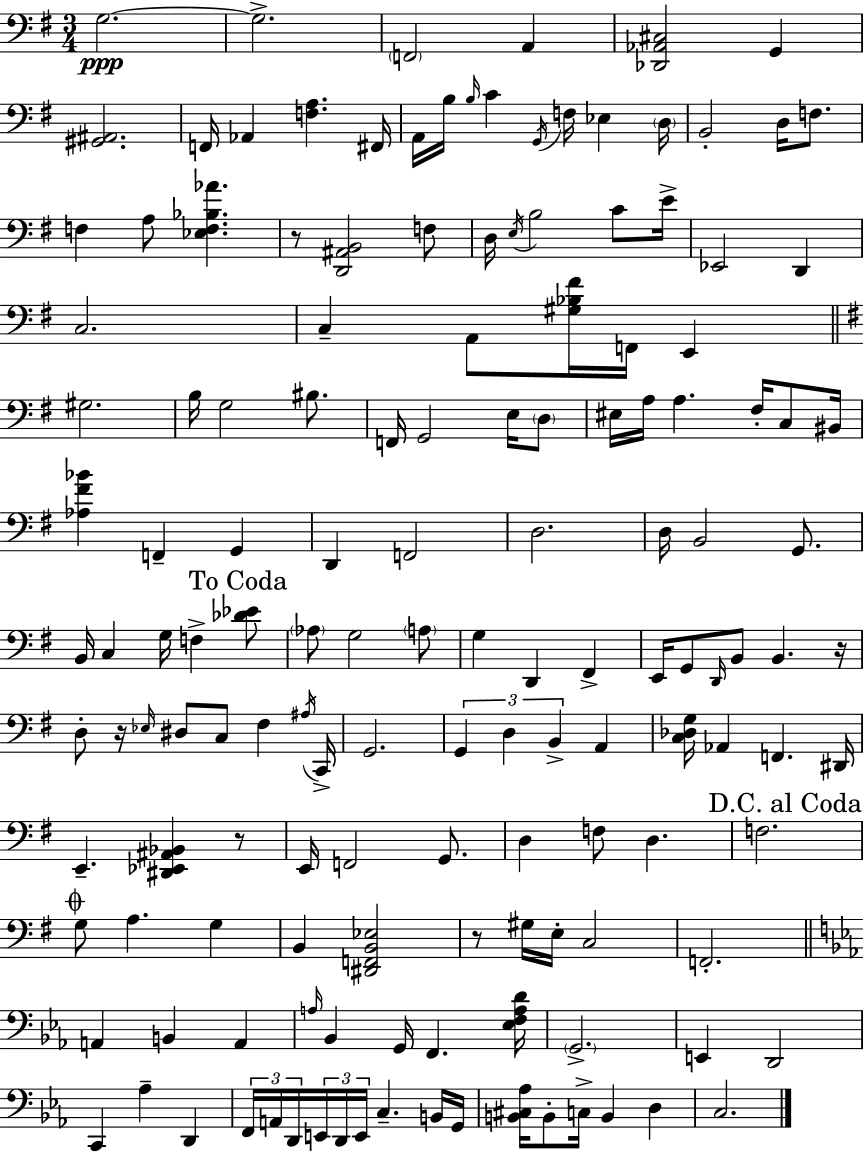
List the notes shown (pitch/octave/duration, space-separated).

G3/h. G3/h. F2/h A2/q [Db2,Ab2,C#3]/h G2/q [G#2,A#2]/h. F2/s Ab2/q [F3,A3]/q. F#2/s A2/s B3/s {B3/s} C4/q {G2/s} F3/s Eb3/q D3/s B2/h D3/s F3/e. F3/q A3/e [Eb3,F3,Bb3,Ab4]/q. R/e [D2,A#2,B2]/h F3/e D3/s {E3/s} B3/h C4/e E4/s Eb2/h D2/q C3/h. C3/q A2/e [G#3,Bb3,F#4]/s F2/s E2/q G#3/h. B3/s G3/h B#3/e. F2/s G2/h E3/s D3/e E#3/s A3/s A3/q. F#3/s C3/e B#2/s [Ab3,F#4,Bb4]/q F2/q G2/q D2/q F2/h D3/h. D3/s B2/h G2/e. B2/s C3/q G3/s F3/q [Db4,Eb4]/e Ab3/e G3/h A3/e G3/q D2/q F#2/q E2/s G2/e {D2/s} B2/e B2/q. R/s D3/e R/s {Eb3/s} D#3/e C3/e F#3/q {A#3/s} C2/s G2/h. 3(G2/q D3/q B2/q) A2/q [C3,Db3,G3]/s Ab2/q F2/q. D#2/s E2/q. [D#2,Eb2,A#2,Bb2]/q R/e E2/s F2/h G2/e. D3/q F3/e D3/q. F3/h. G3/e A3/q. G3/q B2/q [D#2,F2,B2,Eb3]/h R/e G#3/s E3/s C3/h F2/h. A2/q B2/q A2/q {A3/s} Bb2/q G2/s F2/q. [Eb3,F3,A3,D4]/s G2/h. E2/q D2/h C2/q Ab3/q D2/q 3(F2/s A2/s D2/s) 3(E2/s D2/s E2/s) C3/q. B2/s G2/s [B2,C#3,Ab3]/s B2/e C3/s B2/q D3/q C3/h.